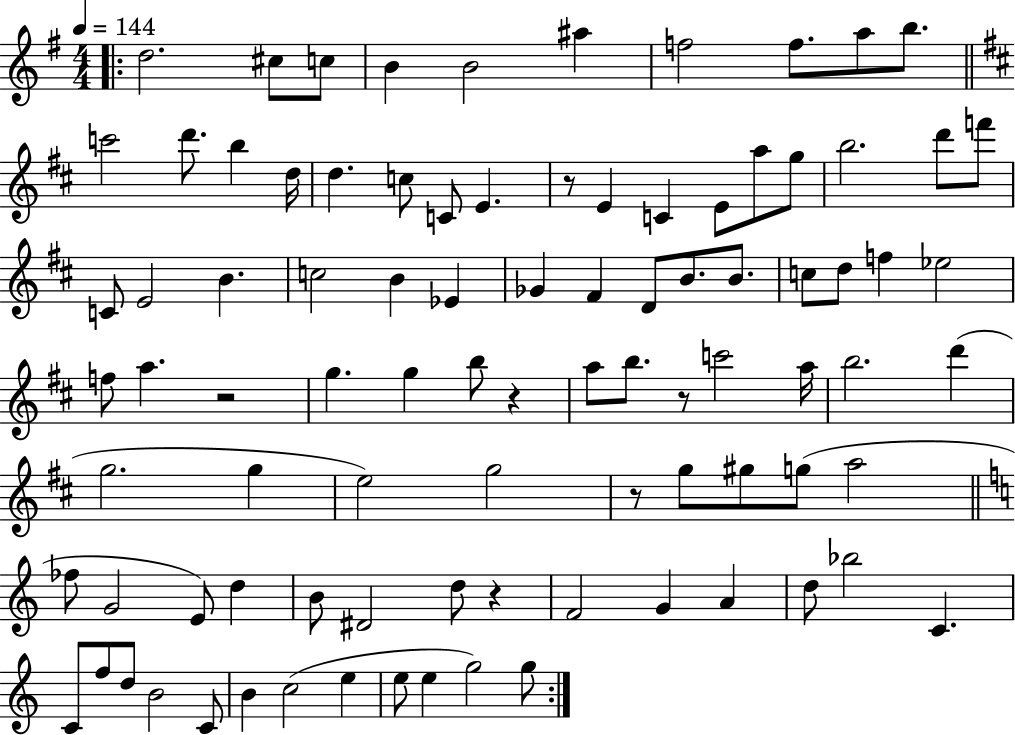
D5/h. C#5/e C5/e B4/q B4/h A#5/q F5/h F5/e. A5/e B5/e. C6/h D6/e. B5/q D5/s D5/q. C5/e C4/e E4/q. R/e E4/q C4/q E4/e A5/e G5/e B5/h. D6/e F6/e C4/e E4/h B4/q. C5/h B4/q Eb4/q Gb4/q F#4/q D4/e B4/e. B4/e. C5/e D5/e F5/q Eb5/h F5/e A5/q. R/h G5/q. G5/q B5/e R/q A5/e B5/e. R/e C6/h A5/s B5/h. D6/q G5/h. G5/q E5/h G5/h R/e G5/e G#5/e G5/e A5/h Fb5/e G4/h E4/e D5/q B4/e D#4/h D5/e R/q F4/h G4/q A4/q D5/e Bb5/h C4/q. C4/e F5/e D5/e B4/h C4/e B4/q C5/h E5/q E5/e E5/q G5/h G5/e